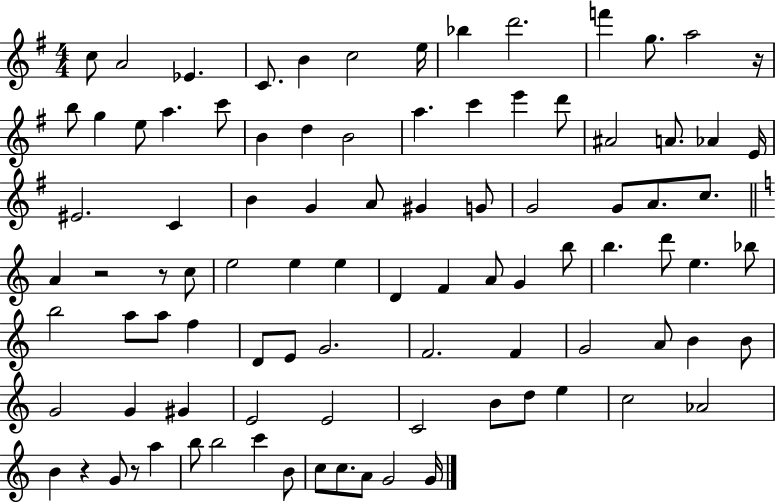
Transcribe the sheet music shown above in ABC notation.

X:1
T:
M:4/4
L:1/8
K:G
c A4 _E3 | C3/2 B2 c4 e/2 | _b2 d'6 | =f'2 g3/2 a4 z/2 |
b g2 e a3 c' | B2 d2 B4 | a3 c'2 e'2 d' | ^A4 =A3/2 _A2 E/2 |
^E6 C2 | B2 G2 A ^G2 =G | G4 G A3/2 c3/2 ||
K:Am
A2 z4 z c | e4 e2 e2 | D2 F2 A G2 b | b3 d' e3 _b |
b4 a a f2 | D E G6 | F6 F2 | G4 A B2 B |
G4 G2 ^G2 | E4 E4 | C4 B d e2 | c4 _A4 |
B2 z2 G z a2 | b b4 c'2 B | c c3/2 A G4 G/2 |]